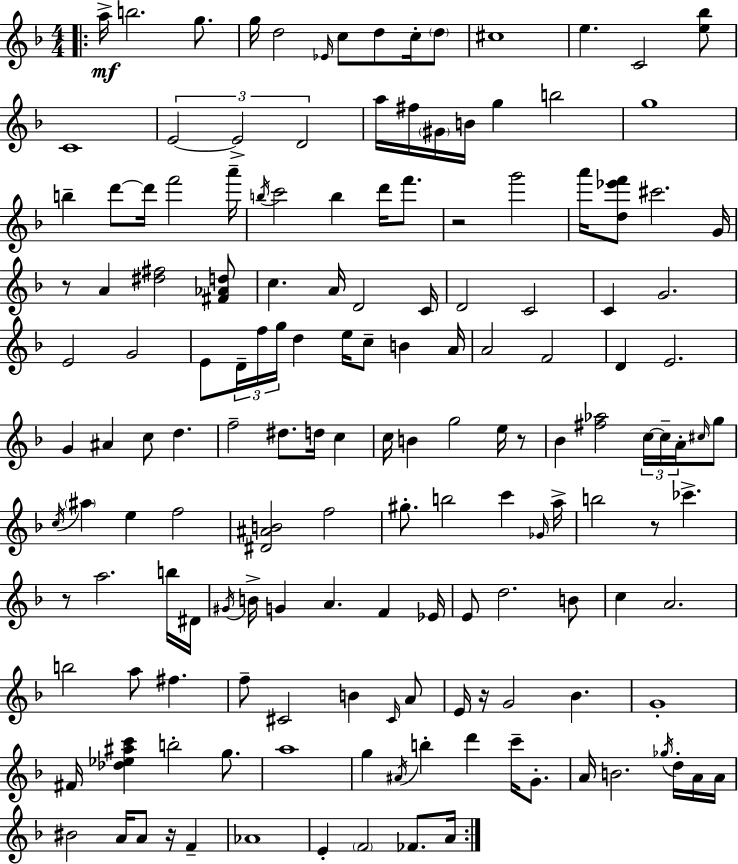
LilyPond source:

{
  \clef treble
  \numericTimeSignature
  \time 4/4
  \key d \minor
  \repeat volta 2 { \bar ".|:" a''16->\mf b''2. g''8. | g''16 d''2 \grace { ees'16 } c''8 d''8 c''16-. \parenthesize d''8 | cis''1 | e''4. c'2 <e'' bes''>8 | \break c'1 | \tuplet 3/2 { e'2~ e'2-> d'2 } | a''16 fis''16 \parenthesize gis'16 b'16 g''4 b''2 | g''1 | \break b''4-- d'''8~ d'''16 f'''2 a'''16-- | \acciaccatura { b''16 } c'''2 b''4 d'''16 f'''8. | r2 g'''2 | a'''16 <d'' ees''' f'''>8 cis'''2. g'16 | \break r8 a'4 <dis'' fis''>2 <fis' aes' d''>8 | c''4. a'16 d'2 c'16 | d'2 c'2 | c'4 g'2. | \break e'2 g'2 | e'8 \tuplet 3/2 { d'16-- f''16 g''16 } d''4 e''16 c''8-- b'4 a'16 | a'2 f'2 | d'4 e'2. | \break g'4 ais'4 c''8 d''4. | f''2-- dis''8. d''16 c''4 | c''16 b'4 g''2 e''16 r8 | bes'4 <fis'' aes''>2 \tuplet 3/2 { c''16~ c''16-- a'16-. } \grace { cis''16 } g''8 | \break \acciaccatura { c''16 } \parenthesize ais''4 e''4 f''2 | <dis' ais' b'>2 f''2 | gis''8.-. b''2 c'''4 \grace { ges'16 } a''16-> | b''2 r8 ces'''4.-> | \break r8 a''2. b''16 dis'16 | \acciaccatura { gis'16 } b'16-> g'4 a'4. f'4 ees'16 | e'8 d''2. b'8 | c''4 a'2. | \break b''2 a''8 fis''4. | f''8-- cis'2 b'4 \grace { cis'16 } a'8 | e'16 r16 g'2 bes'4. | g'1-. | \break fis'16 <des'' ees'' ais'' c'''>4 b''2-. g''8. | a''1 | g''4 \acciaccatura { ais'16 } b''4-. d'''4 c'''16-- g'8.-. | a'16 b'2. \acciaccatura { ges''16 } d''16-. a'16 a'16 | \break bis'2 a'16 a'8 r16 f'4-- | aes'1 | e'4-. \parenthesize f'2 fes'8. a'16 | }
}